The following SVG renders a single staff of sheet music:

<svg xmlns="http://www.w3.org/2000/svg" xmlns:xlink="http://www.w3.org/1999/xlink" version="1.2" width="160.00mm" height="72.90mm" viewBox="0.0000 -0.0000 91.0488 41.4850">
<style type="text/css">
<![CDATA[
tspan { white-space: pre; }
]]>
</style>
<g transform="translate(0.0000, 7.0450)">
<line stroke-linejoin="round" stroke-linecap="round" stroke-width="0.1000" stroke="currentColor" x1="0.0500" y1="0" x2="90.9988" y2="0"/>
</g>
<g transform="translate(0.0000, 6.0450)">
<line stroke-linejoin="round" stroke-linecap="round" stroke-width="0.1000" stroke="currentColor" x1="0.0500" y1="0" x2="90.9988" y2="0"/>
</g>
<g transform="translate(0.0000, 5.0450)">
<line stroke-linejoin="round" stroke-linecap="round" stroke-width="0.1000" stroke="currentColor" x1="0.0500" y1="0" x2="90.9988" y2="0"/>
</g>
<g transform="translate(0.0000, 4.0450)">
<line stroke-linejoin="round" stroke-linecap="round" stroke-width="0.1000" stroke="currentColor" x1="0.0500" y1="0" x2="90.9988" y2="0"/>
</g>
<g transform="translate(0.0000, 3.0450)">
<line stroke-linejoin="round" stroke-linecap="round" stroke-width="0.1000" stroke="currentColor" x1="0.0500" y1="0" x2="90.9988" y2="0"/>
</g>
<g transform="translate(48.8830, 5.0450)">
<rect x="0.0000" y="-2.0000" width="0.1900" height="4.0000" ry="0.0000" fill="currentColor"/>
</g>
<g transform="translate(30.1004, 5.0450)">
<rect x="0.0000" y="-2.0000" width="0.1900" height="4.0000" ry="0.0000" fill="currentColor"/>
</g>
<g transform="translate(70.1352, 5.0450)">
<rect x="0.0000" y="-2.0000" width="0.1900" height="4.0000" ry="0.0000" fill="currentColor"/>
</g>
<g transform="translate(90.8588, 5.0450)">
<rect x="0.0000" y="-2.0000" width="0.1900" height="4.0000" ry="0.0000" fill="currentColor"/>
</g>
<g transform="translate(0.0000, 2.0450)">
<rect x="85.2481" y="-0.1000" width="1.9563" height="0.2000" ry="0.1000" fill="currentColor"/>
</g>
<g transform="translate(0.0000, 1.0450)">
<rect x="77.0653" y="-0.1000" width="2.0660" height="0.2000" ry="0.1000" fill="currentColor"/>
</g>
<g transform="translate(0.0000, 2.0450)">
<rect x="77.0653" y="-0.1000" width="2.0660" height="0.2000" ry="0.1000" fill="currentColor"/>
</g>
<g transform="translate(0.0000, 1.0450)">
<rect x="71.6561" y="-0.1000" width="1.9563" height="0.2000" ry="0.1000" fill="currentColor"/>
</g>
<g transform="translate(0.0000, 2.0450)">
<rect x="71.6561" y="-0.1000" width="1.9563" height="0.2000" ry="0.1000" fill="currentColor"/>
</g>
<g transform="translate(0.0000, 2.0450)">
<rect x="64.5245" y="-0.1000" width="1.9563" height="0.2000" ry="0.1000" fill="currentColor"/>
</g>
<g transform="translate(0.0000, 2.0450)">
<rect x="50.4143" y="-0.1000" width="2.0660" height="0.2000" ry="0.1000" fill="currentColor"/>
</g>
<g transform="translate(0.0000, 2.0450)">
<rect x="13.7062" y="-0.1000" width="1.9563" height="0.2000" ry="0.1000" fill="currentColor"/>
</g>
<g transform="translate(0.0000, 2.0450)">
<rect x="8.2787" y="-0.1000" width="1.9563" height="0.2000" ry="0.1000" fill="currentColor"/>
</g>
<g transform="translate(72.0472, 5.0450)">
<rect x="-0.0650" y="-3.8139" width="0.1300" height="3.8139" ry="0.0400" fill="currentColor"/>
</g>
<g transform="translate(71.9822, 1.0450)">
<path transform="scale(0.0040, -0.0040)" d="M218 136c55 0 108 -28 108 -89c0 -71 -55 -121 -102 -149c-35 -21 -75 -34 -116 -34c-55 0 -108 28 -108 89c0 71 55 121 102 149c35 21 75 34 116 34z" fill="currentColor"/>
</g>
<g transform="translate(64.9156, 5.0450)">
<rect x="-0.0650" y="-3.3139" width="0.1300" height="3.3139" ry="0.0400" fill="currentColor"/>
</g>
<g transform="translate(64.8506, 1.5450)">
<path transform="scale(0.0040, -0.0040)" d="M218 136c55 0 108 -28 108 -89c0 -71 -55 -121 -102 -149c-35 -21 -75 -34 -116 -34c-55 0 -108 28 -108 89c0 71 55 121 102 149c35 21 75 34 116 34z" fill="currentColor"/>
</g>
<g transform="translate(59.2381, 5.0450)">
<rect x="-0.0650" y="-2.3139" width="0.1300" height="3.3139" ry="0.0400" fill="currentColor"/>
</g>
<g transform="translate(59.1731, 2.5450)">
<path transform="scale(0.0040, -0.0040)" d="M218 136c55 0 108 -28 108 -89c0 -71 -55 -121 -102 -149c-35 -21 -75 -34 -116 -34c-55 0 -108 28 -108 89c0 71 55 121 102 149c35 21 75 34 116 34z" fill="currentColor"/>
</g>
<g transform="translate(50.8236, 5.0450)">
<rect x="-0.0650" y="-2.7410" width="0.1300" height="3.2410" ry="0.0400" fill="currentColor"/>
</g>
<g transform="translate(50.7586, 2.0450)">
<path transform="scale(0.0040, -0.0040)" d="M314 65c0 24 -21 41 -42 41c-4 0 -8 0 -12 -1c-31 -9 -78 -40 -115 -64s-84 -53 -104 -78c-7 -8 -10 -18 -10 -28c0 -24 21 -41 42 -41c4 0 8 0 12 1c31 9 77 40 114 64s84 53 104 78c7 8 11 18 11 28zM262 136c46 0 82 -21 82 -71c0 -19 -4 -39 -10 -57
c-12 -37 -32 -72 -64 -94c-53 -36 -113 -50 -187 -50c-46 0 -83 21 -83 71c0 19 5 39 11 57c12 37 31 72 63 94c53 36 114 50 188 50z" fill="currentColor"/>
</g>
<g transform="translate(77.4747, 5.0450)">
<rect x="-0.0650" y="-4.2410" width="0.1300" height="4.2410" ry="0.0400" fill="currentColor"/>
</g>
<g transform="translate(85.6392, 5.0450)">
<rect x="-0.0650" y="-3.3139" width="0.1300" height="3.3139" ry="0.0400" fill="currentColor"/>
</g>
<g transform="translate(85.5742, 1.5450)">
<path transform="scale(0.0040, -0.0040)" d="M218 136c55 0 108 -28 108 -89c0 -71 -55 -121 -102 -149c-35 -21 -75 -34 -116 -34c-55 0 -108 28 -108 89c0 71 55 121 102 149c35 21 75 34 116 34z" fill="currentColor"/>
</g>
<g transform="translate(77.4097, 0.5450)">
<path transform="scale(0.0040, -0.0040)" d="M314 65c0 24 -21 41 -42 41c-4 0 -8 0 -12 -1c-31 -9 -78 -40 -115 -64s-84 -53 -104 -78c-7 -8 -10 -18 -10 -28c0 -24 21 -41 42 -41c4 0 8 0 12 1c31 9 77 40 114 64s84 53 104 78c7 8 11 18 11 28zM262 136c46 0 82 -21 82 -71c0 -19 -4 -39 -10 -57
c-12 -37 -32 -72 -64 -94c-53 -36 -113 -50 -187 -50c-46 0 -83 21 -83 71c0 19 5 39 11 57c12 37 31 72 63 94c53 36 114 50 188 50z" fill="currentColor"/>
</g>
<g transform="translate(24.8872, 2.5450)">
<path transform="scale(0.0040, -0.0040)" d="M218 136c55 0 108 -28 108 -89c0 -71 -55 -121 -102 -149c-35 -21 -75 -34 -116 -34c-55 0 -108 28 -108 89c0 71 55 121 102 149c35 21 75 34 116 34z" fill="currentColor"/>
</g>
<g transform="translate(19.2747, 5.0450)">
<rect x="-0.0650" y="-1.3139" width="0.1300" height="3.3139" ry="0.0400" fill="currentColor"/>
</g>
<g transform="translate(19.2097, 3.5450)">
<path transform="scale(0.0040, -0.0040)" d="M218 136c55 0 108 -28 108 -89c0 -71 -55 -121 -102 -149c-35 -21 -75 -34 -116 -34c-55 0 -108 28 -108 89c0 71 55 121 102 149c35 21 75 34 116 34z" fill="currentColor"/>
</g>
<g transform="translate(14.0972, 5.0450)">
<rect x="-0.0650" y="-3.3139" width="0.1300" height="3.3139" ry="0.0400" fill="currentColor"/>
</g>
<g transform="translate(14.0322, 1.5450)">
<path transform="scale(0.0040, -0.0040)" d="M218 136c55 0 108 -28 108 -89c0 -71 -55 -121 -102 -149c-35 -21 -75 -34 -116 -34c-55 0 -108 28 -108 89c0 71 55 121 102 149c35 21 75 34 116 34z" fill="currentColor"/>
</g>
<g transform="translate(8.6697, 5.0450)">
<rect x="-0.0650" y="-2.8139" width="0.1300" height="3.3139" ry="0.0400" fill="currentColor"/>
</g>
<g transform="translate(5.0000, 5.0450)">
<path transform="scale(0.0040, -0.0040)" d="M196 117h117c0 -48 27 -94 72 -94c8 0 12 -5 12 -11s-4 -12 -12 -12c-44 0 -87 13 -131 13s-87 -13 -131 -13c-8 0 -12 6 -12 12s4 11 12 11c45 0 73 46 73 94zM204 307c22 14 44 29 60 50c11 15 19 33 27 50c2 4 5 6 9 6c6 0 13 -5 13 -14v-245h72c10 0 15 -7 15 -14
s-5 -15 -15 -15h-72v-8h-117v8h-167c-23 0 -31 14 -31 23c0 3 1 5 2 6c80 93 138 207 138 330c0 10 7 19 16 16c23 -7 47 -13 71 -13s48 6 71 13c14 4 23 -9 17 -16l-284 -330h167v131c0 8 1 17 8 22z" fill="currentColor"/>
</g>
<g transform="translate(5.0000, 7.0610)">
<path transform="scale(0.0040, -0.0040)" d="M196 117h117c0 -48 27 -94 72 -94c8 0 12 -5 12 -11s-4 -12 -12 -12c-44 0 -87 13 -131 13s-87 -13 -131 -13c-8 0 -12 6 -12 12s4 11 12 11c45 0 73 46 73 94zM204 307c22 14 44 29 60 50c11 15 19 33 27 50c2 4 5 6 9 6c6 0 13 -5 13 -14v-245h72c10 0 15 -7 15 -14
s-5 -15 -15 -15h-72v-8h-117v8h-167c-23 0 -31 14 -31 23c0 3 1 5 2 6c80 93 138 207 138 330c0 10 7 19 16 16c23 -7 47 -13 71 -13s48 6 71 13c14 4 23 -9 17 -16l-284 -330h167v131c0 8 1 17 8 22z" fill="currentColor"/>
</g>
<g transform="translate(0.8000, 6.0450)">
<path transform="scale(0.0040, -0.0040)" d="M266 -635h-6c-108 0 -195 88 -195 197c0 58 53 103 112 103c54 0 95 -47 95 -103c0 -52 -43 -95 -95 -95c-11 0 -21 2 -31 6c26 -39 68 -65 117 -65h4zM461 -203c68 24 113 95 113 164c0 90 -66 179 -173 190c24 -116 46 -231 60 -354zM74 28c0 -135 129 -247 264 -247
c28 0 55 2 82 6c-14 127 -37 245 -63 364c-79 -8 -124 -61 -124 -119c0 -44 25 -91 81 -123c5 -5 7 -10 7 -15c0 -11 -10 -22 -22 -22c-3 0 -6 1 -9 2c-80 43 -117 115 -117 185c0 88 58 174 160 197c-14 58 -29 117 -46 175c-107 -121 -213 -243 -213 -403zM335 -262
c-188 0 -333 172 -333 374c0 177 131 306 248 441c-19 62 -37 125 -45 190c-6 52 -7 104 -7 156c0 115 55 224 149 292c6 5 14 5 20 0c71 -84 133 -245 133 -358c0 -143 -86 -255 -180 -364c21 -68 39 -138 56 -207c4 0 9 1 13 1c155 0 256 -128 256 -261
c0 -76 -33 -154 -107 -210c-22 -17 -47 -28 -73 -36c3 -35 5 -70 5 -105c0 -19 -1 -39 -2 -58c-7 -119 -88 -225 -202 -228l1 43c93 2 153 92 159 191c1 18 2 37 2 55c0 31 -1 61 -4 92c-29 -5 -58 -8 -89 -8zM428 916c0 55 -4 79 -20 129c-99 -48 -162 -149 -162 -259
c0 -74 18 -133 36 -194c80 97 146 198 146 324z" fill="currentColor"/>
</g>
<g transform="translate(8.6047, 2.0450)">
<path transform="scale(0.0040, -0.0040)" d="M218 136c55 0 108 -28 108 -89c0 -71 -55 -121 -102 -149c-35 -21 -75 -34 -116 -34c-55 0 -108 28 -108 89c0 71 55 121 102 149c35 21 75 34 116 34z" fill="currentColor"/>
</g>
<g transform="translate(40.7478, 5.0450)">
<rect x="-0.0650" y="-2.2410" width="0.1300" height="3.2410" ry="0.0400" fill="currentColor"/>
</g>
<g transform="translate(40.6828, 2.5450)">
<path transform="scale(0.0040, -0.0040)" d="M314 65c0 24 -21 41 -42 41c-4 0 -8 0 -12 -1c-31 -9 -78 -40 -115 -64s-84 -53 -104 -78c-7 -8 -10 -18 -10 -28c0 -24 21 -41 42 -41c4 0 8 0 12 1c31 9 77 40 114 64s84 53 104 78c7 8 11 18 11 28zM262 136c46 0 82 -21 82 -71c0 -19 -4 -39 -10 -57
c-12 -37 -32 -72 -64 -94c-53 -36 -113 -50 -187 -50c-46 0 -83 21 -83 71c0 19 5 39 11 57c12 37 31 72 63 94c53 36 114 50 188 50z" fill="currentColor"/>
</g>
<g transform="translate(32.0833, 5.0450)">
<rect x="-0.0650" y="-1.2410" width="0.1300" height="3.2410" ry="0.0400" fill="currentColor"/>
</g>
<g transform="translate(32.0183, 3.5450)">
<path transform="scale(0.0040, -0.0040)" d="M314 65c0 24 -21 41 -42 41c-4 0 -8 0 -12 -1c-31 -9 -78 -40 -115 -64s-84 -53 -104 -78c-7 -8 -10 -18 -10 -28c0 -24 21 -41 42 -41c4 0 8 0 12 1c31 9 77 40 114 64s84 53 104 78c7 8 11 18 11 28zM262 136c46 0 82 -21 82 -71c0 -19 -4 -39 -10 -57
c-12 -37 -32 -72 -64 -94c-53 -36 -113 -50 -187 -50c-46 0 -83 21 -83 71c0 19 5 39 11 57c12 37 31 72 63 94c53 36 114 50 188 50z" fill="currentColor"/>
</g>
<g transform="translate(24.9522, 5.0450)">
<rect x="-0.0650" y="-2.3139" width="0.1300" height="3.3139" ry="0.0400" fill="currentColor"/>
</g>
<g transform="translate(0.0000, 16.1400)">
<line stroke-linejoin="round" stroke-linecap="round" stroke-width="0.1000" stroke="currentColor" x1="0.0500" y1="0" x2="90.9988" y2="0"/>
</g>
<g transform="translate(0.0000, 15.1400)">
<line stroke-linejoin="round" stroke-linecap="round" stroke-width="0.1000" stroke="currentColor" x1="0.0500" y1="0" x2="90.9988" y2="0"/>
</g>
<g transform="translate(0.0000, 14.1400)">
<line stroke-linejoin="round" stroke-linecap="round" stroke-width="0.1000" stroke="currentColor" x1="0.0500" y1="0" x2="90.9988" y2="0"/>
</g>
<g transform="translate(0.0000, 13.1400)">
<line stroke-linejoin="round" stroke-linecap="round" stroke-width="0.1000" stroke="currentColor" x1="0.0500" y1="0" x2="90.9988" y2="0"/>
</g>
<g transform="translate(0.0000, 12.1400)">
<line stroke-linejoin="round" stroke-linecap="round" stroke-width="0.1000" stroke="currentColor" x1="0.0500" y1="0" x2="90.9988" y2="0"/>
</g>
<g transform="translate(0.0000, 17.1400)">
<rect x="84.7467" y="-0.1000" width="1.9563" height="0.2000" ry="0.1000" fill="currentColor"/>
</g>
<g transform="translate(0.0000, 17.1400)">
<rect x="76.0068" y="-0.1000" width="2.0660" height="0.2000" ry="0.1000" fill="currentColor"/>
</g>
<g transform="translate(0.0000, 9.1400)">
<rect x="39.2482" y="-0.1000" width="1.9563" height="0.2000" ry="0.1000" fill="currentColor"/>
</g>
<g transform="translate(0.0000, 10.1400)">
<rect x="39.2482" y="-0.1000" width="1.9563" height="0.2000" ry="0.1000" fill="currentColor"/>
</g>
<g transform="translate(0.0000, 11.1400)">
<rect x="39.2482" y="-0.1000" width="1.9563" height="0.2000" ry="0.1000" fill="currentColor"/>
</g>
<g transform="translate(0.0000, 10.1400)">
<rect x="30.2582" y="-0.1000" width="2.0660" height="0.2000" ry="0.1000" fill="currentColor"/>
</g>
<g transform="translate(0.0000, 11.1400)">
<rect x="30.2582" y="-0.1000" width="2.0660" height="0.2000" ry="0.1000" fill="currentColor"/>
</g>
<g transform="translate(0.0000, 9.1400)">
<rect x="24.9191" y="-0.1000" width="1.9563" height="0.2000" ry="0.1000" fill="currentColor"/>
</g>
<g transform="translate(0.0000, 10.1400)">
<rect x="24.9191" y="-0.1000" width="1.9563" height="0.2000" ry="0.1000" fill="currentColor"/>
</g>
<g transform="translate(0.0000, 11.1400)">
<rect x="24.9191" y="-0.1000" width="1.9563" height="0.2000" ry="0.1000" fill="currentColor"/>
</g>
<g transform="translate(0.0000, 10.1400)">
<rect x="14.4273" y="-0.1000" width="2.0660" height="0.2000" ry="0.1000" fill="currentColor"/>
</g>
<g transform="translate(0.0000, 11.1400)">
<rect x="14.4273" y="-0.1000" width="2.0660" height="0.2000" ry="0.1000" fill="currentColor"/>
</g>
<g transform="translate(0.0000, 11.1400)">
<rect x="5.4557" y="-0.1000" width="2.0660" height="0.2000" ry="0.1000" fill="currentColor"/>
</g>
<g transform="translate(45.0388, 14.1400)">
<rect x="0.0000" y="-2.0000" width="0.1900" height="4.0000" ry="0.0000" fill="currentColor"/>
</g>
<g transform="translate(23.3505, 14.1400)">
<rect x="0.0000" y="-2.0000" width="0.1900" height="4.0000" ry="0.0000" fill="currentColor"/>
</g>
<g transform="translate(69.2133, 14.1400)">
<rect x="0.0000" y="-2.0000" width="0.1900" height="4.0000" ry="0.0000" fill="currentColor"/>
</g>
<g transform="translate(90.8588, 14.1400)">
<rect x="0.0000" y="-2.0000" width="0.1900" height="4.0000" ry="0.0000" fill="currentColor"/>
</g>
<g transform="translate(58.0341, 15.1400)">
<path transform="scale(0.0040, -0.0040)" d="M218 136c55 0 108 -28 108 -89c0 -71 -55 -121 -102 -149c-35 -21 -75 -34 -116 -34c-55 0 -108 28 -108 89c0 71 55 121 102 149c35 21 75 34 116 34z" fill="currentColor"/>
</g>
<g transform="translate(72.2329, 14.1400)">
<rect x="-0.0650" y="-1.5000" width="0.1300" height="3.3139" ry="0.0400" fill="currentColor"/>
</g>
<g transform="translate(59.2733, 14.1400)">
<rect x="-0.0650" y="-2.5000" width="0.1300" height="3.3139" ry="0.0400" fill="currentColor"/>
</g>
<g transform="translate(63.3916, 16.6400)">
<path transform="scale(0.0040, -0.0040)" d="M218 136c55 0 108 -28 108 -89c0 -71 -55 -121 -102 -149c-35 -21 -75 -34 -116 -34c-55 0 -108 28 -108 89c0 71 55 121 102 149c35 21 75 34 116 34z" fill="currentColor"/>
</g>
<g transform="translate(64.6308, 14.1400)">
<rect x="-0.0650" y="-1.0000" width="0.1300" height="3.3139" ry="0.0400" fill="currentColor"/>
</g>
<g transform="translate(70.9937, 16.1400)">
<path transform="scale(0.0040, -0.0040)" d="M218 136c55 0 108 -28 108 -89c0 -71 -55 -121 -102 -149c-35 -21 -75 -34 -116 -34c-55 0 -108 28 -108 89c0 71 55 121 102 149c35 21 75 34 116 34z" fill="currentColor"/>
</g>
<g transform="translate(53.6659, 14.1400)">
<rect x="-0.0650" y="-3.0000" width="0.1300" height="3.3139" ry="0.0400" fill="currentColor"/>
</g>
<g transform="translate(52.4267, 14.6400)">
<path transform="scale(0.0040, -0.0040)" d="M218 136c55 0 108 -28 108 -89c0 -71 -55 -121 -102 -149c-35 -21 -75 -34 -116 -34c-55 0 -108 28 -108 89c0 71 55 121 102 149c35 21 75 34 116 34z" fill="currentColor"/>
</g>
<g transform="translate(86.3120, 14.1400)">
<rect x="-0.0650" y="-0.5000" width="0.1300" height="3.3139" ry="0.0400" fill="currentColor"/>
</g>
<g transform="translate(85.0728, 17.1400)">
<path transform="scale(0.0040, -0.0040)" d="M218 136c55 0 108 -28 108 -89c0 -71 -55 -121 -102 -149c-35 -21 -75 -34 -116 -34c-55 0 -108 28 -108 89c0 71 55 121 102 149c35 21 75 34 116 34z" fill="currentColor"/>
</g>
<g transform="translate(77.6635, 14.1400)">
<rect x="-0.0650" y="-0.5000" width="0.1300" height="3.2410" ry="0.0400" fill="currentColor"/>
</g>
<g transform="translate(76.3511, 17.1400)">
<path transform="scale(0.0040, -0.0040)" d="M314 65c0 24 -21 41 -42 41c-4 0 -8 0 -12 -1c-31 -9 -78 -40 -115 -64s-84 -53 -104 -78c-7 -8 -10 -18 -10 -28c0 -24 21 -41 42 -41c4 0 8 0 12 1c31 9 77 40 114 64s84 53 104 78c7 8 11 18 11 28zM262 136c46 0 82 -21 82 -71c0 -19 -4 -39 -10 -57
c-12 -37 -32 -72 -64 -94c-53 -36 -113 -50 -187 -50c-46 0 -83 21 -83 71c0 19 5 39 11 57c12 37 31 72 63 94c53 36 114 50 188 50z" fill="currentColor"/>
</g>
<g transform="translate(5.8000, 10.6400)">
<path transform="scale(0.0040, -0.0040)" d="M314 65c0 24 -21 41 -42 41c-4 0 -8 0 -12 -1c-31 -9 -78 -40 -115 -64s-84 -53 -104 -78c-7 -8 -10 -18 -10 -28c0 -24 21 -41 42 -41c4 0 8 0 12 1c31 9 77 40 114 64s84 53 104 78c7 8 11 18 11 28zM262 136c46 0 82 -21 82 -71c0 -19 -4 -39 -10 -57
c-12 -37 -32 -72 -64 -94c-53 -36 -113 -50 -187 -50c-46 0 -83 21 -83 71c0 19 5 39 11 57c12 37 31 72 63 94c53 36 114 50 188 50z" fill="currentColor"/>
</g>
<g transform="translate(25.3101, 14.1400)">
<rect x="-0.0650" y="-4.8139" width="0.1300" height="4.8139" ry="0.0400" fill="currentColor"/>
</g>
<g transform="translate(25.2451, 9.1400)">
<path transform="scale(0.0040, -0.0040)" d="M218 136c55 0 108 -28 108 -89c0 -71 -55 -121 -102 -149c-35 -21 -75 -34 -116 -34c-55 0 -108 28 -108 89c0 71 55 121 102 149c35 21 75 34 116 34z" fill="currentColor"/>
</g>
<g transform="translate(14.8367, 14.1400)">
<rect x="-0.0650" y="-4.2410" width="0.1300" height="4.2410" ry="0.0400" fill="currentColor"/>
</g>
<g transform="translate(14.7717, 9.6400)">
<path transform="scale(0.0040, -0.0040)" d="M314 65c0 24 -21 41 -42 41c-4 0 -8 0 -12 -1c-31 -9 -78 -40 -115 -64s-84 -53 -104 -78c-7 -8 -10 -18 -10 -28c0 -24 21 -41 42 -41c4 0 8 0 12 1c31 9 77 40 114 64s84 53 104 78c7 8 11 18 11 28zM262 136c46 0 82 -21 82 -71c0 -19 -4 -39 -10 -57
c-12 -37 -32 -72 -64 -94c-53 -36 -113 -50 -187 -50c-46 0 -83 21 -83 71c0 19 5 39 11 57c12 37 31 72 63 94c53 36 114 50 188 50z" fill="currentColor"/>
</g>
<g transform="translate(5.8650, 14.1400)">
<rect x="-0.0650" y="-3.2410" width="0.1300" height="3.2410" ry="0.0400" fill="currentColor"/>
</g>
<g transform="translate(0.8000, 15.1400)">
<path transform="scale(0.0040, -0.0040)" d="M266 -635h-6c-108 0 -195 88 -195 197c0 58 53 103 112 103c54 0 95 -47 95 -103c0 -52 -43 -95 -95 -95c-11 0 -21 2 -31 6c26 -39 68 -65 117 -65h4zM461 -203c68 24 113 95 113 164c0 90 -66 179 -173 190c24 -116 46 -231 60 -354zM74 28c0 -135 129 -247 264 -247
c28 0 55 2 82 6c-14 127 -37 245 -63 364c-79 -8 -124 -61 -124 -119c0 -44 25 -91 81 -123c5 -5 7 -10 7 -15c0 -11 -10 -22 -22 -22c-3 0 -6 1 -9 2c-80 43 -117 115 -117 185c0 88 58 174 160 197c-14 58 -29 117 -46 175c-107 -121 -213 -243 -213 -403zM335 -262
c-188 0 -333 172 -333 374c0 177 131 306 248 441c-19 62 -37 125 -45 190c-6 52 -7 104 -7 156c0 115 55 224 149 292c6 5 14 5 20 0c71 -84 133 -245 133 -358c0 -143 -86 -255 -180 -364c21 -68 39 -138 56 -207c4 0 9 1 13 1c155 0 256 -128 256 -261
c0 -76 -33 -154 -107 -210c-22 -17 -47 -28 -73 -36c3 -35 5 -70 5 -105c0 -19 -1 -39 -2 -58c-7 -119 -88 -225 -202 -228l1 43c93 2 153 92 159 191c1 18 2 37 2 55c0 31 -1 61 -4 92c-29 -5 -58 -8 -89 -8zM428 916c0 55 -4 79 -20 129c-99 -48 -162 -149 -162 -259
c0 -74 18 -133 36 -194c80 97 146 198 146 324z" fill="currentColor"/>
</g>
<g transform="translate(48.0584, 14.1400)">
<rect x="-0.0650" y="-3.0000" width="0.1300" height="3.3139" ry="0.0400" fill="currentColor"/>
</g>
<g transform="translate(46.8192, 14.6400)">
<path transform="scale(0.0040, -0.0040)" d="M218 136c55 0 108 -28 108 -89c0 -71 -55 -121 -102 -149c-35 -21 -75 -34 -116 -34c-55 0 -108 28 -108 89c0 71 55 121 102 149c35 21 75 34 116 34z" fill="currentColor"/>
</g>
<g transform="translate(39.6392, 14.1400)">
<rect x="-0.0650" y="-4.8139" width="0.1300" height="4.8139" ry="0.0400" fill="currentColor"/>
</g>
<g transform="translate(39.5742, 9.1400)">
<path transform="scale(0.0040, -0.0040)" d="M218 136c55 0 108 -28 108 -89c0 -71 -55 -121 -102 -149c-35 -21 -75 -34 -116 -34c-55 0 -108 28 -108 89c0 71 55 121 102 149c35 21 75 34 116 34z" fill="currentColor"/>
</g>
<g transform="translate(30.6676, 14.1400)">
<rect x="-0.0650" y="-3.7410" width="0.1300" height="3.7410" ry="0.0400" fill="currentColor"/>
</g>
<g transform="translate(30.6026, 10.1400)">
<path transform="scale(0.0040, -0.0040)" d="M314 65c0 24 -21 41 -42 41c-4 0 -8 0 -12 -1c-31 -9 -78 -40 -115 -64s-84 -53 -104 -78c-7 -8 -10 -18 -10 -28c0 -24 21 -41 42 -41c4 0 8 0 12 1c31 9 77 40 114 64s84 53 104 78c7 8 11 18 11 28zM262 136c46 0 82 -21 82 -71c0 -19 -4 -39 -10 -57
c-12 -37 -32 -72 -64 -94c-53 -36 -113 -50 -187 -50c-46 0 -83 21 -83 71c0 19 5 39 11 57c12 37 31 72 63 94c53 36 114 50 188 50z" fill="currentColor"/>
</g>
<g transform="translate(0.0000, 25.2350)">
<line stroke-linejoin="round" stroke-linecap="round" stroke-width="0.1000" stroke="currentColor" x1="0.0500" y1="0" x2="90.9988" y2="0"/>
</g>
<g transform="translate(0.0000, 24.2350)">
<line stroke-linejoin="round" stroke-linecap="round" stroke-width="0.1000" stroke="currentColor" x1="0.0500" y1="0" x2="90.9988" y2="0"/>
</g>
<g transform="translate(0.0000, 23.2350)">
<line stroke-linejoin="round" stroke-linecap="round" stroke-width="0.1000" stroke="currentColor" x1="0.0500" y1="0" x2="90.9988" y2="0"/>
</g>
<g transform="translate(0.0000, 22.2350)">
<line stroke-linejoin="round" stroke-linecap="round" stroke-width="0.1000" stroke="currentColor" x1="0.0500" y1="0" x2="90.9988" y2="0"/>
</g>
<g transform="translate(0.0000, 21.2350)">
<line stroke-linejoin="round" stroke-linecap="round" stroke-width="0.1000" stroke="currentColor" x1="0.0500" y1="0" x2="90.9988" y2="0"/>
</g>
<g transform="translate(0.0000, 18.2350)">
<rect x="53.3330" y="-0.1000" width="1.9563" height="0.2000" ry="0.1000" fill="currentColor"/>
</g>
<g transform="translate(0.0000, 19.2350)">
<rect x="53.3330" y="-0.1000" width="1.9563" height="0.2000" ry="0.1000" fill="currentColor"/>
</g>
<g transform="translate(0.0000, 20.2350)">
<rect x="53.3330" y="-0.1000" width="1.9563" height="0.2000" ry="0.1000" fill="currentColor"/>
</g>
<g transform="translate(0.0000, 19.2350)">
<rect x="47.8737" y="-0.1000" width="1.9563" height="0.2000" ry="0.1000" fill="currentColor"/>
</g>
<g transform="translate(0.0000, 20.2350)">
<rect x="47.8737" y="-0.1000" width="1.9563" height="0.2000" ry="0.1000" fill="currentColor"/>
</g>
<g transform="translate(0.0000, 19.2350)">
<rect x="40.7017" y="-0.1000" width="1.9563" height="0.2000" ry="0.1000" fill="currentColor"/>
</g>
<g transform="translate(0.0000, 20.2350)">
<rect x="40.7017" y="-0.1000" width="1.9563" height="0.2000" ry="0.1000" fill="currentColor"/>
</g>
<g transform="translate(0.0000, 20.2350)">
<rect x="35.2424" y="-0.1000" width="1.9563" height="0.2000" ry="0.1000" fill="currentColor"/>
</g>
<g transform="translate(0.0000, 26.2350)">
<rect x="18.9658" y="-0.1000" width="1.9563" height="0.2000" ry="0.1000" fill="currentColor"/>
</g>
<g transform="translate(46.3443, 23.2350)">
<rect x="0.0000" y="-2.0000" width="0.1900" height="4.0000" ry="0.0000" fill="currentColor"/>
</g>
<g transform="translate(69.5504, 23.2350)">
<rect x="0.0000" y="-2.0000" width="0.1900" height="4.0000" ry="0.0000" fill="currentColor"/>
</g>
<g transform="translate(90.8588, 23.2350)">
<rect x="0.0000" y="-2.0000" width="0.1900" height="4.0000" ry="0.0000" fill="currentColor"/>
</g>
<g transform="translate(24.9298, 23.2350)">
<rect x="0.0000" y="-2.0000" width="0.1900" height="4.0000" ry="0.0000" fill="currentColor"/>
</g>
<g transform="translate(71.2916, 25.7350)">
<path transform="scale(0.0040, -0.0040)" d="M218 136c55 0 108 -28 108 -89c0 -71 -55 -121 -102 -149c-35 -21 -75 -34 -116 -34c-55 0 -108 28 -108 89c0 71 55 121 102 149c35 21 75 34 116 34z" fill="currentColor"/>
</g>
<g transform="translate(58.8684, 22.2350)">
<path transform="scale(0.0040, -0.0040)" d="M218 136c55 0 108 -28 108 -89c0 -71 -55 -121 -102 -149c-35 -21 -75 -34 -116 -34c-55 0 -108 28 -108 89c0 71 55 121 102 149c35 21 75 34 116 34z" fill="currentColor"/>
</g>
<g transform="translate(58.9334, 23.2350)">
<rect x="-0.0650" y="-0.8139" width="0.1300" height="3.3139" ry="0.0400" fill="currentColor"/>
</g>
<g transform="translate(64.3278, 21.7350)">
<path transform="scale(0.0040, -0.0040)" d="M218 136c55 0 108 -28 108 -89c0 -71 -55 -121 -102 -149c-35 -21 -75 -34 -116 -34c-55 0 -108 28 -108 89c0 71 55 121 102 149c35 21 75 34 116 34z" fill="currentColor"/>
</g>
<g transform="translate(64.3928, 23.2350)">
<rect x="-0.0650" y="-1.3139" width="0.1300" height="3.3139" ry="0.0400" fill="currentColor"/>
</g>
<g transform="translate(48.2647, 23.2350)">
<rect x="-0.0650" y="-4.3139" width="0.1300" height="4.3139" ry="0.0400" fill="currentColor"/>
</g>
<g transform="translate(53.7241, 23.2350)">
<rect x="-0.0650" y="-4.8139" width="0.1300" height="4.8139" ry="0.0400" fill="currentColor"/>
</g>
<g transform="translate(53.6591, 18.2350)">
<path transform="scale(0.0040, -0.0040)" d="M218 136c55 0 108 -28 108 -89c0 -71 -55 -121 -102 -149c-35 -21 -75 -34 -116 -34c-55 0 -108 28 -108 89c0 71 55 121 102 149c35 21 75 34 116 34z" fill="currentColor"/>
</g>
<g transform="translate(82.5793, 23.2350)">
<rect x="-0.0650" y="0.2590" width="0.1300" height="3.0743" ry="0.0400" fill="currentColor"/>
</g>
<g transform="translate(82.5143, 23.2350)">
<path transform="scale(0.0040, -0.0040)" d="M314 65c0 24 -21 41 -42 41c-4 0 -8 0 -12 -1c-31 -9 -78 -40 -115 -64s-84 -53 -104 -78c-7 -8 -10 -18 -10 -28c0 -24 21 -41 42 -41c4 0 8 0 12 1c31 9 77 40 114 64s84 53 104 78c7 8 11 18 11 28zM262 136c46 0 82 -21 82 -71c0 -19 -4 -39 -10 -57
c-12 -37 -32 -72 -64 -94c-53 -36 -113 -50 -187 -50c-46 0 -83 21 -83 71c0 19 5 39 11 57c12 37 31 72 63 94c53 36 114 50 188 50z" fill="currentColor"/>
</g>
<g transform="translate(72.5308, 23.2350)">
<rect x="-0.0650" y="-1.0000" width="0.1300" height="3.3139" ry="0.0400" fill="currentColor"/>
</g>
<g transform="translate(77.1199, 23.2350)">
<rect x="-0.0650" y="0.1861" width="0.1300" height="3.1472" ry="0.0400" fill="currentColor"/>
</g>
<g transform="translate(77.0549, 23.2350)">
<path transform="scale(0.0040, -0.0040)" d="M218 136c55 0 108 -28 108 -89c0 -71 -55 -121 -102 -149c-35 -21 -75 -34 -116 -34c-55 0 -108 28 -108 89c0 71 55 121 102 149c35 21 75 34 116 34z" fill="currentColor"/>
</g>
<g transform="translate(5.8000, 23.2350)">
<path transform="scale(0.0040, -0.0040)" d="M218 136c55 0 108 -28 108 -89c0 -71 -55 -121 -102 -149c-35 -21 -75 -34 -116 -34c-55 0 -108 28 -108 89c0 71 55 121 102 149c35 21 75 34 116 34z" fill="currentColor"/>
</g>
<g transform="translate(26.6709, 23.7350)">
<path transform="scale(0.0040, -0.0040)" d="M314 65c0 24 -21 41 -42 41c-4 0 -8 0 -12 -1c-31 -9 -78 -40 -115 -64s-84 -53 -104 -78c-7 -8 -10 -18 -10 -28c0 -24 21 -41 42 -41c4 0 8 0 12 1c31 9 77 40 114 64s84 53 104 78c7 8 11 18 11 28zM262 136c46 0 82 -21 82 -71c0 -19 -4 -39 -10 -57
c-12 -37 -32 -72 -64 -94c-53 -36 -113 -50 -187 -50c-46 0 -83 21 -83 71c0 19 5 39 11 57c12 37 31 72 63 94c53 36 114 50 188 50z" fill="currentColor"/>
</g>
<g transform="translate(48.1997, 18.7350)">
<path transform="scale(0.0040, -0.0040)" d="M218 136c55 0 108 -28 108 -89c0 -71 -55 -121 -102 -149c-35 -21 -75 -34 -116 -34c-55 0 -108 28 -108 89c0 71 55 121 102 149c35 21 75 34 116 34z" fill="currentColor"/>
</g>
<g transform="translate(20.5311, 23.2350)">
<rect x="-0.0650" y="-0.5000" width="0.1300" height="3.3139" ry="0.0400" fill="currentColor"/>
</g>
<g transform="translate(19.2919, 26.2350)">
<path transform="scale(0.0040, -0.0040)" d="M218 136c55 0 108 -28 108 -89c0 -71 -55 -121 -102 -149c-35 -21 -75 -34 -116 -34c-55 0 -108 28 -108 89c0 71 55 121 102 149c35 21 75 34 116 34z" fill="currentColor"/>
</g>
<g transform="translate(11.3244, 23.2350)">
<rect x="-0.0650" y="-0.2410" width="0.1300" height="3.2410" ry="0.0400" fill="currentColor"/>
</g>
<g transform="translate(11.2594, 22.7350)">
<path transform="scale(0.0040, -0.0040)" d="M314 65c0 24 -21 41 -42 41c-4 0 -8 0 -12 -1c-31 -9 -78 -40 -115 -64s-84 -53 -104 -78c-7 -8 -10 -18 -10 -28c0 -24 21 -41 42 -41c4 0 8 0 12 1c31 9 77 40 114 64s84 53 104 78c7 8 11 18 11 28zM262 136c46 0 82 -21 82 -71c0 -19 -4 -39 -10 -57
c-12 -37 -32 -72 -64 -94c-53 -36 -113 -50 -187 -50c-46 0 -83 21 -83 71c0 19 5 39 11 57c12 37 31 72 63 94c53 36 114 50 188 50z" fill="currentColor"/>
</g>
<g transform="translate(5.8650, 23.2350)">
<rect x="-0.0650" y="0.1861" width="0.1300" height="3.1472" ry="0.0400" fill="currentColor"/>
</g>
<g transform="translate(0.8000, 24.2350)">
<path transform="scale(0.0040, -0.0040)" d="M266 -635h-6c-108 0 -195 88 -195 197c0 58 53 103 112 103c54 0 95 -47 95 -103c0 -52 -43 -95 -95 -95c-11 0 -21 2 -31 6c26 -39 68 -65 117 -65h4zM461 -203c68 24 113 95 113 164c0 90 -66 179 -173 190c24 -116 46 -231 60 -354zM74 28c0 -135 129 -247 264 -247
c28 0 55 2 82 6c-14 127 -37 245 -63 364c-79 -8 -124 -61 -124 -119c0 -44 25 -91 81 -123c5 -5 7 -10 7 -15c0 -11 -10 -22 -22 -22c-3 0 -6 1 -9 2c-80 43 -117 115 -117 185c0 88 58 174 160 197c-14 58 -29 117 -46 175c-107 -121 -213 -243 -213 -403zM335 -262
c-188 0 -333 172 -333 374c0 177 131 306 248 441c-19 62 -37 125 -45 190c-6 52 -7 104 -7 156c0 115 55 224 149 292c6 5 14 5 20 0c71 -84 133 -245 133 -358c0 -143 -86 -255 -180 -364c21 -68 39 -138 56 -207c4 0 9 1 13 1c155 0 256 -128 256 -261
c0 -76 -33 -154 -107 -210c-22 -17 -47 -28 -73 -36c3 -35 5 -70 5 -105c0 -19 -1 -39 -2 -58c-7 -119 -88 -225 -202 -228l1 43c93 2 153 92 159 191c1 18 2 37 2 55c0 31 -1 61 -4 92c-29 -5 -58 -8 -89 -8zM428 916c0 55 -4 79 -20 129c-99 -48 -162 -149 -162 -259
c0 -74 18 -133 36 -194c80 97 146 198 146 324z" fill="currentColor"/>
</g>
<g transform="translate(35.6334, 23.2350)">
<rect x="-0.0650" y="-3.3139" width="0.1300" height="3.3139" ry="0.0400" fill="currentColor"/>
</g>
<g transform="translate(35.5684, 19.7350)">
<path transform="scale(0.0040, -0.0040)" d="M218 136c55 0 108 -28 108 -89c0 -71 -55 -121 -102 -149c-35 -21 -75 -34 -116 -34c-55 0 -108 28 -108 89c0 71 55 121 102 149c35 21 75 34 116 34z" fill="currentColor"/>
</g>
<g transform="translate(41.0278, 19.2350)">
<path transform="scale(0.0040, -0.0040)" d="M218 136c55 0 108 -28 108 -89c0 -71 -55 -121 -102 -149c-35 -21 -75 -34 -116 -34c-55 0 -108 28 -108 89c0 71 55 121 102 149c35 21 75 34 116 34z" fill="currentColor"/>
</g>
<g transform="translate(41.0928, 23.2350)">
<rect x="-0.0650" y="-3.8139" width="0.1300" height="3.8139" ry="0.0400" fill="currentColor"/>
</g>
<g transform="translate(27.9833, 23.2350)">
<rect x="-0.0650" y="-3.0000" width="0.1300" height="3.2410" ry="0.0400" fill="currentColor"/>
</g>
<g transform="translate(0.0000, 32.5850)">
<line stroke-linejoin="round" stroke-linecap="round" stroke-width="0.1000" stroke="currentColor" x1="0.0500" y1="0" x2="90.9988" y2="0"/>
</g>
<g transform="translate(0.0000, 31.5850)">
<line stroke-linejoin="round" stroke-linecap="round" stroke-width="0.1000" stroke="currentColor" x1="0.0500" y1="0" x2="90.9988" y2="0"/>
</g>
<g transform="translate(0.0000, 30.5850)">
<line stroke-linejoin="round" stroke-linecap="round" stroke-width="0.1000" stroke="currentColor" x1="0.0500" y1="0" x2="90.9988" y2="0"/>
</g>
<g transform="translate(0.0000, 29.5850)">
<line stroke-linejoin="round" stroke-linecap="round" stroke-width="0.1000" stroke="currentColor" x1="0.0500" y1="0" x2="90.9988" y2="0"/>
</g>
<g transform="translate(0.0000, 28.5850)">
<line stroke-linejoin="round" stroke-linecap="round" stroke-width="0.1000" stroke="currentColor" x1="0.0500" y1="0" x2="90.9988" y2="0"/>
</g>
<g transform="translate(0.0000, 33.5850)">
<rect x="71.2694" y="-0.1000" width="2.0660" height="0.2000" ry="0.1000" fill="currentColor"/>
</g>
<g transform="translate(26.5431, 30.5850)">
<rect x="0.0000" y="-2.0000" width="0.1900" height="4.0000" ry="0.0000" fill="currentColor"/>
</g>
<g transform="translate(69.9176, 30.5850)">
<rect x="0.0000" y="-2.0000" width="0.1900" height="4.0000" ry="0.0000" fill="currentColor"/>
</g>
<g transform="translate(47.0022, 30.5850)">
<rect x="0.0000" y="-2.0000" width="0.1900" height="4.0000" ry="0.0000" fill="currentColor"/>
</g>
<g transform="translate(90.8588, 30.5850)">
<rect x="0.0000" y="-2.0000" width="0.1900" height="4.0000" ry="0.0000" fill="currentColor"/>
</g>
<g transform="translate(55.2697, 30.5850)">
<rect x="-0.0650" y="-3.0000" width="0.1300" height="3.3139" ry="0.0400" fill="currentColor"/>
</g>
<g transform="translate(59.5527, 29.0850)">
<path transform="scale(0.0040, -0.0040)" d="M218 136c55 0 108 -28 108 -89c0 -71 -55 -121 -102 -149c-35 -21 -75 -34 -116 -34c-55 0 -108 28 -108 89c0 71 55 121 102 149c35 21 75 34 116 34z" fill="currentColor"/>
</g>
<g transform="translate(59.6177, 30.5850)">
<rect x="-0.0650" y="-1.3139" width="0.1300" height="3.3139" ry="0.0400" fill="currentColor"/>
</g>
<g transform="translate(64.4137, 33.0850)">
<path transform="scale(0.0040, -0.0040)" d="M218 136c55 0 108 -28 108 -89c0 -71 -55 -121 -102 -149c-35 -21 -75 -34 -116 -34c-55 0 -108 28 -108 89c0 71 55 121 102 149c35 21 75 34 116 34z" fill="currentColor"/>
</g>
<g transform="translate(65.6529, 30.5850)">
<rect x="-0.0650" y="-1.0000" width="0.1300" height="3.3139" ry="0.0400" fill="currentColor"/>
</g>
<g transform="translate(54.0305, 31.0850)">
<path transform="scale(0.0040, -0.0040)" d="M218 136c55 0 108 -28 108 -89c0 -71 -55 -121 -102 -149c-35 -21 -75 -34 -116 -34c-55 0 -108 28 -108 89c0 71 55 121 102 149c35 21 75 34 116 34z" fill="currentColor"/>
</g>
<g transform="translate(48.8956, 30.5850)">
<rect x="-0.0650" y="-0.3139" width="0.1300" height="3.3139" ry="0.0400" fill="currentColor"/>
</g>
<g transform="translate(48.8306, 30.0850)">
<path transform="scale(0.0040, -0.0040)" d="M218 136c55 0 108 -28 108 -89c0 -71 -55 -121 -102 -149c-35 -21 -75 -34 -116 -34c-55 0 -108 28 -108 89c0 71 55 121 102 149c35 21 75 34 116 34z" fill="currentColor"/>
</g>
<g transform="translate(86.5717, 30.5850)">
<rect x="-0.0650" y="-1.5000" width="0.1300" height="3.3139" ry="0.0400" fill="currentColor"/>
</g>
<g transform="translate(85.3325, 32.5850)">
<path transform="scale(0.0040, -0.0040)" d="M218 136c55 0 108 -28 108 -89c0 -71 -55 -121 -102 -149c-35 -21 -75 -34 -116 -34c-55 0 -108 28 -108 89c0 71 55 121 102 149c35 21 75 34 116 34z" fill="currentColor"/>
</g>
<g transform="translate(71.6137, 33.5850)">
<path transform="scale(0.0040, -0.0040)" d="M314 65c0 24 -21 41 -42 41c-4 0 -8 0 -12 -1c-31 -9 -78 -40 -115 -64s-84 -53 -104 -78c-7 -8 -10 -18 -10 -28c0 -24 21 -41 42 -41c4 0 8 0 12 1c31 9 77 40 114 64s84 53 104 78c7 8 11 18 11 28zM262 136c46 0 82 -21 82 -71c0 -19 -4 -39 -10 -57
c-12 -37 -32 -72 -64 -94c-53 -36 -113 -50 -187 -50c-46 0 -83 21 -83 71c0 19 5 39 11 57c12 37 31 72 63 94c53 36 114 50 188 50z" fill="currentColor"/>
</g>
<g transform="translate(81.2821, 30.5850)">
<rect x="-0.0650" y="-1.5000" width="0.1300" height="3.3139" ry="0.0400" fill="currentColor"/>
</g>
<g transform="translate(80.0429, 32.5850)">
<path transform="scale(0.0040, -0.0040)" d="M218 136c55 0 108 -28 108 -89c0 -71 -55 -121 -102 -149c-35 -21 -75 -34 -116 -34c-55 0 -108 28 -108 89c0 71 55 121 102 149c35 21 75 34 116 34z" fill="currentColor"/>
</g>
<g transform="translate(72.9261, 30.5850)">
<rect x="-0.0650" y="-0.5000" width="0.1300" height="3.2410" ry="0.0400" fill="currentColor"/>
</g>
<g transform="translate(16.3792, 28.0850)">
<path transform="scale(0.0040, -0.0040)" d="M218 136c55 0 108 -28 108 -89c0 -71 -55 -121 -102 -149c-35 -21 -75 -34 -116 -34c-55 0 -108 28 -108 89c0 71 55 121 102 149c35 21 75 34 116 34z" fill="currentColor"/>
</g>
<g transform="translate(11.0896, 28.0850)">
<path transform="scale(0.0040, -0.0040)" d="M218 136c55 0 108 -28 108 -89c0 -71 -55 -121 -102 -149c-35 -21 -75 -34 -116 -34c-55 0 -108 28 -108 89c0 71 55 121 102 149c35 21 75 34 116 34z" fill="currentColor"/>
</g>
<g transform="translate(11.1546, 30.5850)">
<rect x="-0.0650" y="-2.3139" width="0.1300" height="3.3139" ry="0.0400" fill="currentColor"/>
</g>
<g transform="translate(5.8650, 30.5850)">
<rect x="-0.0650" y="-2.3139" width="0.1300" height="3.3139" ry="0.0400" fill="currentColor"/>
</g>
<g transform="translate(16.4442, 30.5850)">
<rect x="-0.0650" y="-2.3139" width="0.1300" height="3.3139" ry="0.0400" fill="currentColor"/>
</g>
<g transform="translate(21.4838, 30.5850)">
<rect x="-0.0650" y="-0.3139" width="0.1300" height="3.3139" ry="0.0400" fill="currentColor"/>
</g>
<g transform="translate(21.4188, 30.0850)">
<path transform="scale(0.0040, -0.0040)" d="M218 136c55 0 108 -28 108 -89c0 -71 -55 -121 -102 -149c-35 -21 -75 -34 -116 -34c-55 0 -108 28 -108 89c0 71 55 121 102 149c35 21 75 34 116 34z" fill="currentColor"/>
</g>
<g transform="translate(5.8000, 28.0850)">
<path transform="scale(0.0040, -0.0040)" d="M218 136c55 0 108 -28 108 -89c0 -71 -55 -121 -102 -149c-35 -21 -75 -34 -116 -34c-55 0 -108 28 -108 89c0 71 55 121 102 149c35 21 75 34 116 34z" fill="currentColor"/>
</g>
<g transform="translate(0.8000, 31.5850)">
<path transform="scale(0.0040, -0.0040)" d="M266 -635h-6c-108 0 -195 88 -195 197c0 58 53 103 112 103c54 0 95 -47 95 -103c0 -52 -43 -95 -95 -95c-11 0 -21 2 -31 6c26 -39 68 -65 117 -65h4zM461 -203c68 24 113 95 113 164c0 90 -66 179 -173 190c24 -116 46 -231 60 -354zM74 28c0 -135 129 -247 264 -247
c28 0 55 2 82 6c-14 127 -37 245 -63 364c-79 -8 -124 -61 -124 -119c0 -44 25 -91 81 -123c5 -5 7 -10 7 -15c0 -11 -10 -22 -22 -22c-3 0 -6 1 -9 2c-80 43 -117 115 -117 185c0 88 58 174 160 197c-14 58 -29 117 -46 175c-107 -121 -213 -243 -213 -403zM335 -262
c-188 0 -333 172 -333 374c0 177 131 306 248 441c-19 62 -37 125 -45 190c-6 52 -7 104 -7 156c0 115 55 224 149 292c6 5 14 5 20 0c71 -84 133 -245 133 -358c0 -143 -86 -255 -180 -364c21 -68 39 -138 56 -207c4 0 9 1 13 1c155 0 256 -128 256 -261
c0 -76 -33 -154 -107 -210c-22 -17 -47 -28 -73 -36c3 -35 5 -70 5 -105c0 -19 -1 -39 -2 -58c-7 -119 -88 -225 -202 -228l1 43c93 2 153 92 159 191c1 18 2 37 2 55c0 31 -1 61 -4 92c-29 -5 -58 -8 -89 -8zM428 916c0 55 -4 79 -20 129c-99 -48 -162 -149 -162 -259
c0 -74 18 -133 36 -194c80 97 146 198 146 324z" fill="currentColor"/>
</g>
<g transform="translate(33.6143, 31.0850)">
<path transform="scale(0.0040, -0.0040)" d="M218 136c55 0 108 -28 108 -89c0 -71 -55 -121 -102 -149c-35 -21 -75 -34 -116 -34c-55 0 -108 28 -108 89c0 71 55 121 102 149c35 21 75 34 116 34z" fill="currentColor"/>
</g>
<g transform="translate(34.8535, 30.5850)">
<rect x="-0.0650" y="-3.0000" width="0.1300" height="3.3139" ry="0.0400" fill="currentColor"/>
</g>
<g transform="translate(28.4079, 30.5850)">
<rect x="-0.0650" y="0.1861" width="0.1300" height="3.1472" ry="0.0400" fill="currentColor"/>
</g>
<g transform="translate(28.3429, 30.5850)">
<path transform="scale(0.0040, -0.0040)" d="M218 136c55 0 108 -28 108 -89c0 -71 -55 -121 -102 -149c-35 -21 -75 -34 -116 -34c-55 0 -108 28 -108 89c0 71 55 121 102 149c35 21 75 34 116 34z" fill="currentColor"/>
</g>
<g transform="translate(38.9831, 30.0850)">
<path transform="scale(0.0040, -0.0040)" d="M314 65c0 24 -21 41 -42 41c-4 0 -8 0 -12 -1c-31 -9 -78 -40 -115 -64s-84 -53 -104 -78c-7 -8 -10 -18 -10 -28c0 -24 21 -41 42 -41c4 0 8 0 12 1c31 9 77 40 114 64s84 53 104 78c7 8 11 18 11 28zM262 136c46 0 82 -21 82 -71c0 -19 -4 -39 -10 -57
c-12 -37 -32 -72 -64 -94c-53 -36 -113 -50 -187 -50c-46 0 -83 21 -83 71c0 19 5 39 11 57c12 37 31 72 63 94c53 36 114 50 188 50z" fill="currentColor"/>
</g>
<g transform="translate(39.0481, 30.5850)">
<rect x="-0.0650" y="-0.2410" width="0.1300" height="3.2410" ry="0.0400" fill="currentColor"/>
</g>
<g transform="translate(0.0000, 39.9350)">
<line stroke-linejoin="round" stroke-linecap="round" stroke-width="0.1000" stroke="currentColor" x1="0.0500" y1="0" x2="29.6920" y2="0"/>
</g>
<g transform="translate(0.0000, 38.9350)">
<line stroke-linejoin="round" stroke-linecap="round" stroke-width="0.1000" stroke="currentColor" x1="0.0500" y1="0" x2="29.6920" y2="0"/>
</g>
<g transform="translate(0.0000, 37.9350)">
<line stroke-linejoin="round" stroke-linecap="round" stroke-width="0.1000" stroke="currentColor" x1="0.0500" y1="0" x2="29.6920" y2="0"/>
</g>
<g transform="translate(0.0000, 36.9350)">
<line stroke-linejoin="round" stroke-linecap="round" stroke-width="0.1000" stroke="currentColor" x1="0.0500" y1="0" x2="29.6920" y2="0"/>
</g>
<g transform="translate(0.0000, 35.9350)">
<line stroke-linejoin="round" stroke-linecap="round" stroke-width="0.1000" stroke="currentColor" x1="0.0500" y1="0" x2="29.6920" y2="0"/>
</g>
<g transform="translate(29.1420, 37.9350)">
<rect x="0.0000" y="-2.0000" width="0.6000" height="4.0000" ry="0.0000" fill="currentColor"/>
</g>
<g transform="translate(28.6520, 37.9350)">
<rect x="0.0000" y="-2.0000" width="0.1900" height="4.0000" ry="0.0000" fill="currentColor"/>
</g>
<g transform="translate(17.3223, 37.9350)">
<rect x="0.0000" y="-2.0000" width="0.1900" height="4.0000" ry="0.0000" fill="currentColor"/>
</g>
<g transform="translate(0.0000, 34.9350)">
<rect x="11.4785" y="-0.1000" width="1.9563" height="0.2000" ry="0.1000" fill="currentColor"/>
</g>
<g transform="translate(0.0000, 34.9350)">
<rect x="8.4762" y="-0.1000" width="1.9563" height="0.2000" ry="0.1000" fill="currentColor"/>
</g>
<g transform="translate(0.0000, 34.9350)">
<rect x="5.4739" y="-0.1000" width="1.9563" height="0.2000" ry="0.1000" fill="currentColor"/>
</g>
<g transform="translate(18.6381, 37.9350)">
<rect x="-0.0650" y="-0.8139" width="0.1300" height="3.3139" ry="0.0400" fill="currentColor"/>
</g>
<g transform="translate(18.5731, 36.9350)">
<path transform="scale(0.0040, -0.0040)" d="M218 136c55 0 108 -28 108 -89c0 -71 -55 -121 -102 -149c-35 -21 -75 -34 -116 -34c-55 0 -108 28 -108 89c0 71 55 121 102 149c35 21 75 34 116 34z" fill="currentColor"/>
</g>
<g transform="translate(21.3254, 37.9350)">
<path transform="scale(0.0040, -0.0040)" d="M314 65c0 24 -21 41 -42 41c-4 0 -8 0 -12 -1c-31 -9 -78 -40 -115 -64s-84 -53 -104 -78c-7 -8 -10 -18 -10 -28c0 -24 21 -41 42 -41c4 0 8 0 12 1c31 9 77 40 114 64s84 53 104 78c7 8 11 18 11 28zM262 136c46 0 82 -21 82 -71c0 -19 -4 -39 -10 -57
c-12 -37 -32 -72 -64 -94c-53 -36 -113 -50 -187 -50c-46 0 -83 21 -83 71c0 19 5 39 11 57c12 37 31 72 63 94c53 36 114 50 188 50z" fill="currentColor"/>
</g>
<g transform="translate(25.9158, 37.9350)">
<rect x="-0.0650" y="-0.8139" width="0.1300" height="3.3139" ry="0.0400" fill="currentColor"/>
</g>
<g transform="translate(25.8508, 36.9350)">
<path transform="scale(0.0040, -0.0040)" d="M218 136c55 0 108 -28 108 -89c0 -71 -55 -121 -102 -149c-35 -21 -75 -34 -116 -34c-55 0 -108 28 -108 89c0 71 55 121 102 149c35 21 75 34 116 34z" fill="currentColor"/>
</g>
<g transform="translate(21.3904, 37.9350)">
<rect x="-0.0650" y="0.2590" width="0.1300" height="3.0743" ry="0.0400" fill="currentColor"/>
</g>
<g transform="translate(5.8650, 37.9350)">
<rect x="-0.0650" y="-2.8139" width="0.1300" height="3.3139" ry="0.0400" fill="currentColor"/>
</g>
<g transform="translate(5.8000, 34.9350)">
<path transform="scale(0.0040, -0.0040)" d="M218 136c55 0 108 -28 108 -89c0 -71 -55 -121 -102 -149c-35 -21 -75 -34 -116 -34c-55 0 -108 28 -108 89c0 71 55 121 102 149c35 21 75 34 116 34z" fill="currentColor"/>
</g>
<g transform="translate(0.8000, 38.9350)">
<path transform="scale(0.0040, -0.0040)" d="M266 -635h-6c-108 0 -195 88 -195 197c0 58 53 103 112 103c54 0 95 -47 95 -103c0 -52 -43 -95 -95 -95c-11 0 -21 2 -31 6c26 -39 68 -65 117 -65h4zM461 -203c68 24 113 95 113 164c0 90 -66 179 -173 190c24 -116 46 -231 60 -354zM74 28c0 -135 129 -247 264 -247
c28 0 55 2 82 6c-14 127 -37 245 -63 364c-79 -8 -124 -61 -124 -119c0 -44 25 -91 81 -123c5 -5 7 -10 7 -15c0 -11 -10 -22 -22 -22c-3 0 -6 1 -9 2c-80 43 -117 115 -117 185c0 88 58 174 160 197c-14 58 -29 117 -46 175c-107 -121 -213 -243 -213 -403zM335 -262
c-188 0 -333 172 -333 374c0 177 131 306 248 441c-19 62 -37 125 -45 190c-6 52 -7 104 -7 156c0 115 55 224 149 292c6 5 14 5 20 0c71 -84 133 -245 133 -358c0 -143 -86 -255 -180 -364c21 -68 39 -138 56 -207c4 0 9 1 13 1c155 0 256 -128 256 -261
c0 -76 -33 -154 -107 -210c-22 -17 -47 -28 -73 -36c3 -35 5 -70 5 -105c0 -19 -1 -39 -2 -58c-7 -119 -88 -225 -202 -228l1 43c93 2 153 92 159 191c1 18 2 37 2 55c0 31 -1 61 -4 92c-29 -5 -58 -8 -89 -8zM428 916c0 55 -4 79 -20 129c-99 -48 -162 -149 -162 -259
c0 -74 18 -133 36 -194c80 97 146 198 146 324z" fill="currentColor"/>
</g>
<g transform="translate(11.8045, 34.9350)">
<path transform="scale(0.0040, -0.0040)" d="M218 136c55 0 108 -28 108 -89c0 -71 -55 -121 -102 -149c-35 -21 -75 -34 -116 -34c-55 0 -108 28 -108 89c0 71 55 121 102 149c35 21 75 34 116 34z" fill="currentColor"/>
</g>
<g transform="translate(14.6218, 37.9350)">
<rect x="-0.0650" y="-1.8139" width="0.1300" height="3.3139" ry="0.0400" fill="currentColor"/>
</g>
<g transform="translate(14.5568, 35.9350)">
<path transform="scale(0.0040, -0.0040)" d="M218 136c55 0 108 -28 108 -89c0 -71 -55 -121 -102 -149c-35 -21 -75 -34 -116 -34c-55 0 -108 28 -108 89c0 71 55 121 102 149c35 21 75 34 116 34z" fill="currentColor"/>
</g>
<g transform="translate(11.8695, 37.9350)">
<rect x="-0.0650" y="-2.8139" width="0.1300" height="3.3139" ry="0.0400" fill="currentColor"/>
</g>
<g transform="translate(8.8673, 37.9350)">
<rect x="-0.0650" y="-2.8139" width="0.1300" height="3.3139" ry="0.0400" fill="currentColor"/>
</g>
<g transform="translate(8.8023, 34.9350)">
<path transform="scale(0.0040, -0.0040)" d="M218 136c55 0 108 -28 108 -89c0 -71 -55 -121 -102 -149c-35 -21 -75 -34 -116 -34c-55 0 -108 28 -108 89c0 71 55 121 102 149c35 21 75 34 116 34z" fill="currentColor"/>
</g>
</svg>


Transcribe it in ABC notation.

X:1
T:
M:4/4
L:1/8
K:C
a2 b2 e2 g2 | e4 g4 | a4 g2 b2 | c'2 d'4 b2 |
b4 d'4 | e'2 c'4 e'2 | A2 A2 G2 D2 | E2 C4 C2 |
B2 c4 C2 | A4 b2 c'2 | d'2 e'2 d2 e2 | D2 B2 B4 |
g2 g2 g2 c2 | B2 A2 c4 | c2 A2 e2 D2 | C4 E2 E2 |
a2 a2 a2 f2 | d2 B4 d2 |]